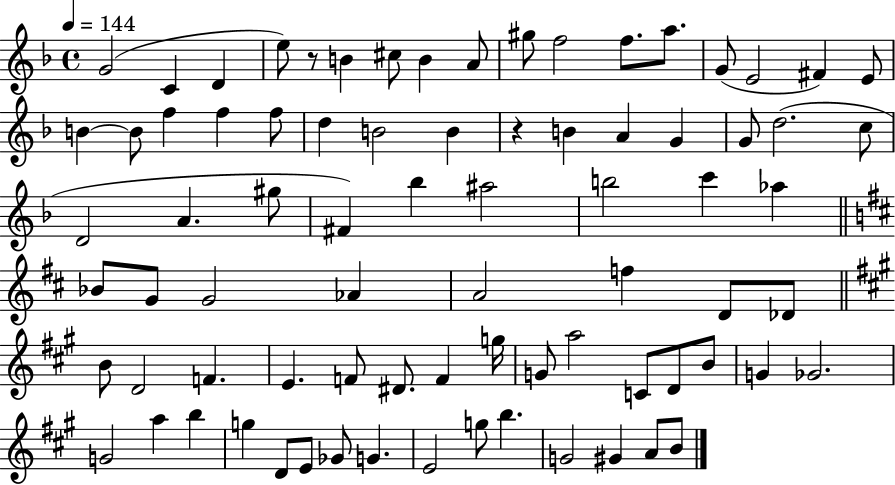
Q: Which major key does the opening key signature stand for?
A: F major